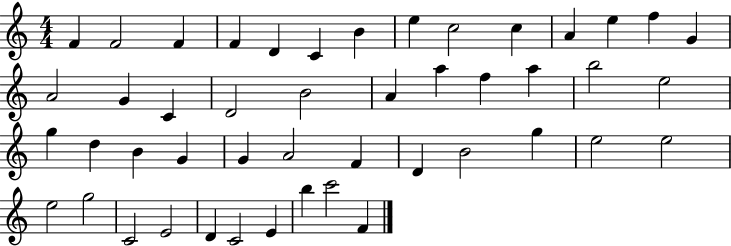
F4/q F4/h F4/q F4/q D4/q C4/q B4/q E5/q C5/h C5/q A4/q E5/q F5/q G4/q A4/h G4/q C4/q D4/h B4/h A4/q A5/q F5/q A5/q B5/h E5/h G5/q D5/q B4/q G4/q G4/q A4/h F4/q D4/q B4/h G5/q E5/h E5/h E5/h G5/h C4/h E4/h D4/q C4/h E4/q B5/q C6/h F4/q